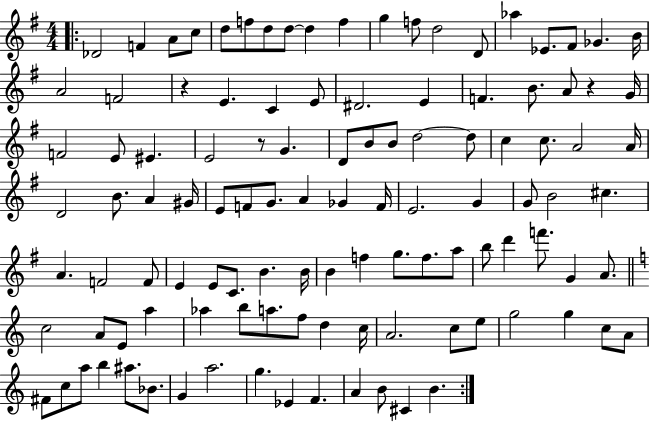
Db4/h F4/q A4/e C5/e D5/e F5/e D5/e D5/e D5/q F5/q G5/q F5/e D5/h D4/e Ab5/q Eb4/e. F#4/e Gb4/q. B4/s A4/h F4/h R/q E4/q. C4/q E4/e D#4/h. E4/q F4/q. B4/e. A4/e R/q G4/s F4/h E4/e E#4/q. E4/h R/e G4/q. D4/e B4/e B4/e D5/h D5/e C5/q C5/e. A4/h A4/s D4/h B4/e. A4/q G#4/s E4/e F4/e G4/e. A4/q Gb4/q F4/s E4/h. G4/q G4/e B4/h C#5/q. A4/q. F4/h F4/e E4/q E4/e C4/e. B4/q. B4/s B4/q F5/q G5/e. F5/e. A5/e B5/e D6/q F6/e. G4/q A4/e. C5/h A4/e E4/e A5/q Ab5/q B5/e A5/e. F5/e D5/q C5/s A4/h. C5/e E5/e G5/h G5/q C5/e A4/e F#4/e C5/e A5/e B5/q A#5/e. Bb4/e. G4/q A5/h. G5/q. Eb4/q F4/q. A4/q B4/e C#4/q B4/q.